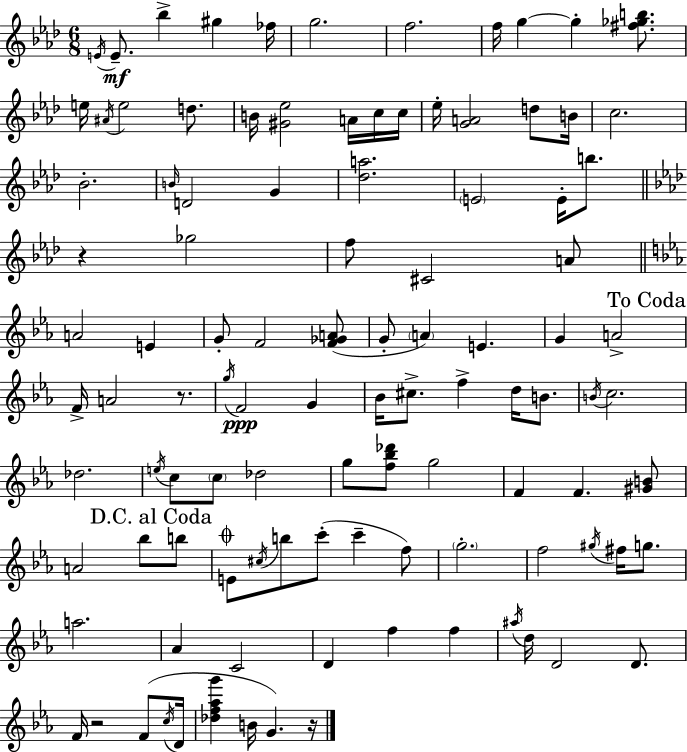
X:1
T:
M:6/8
L:1/8
K:Ab
{/=E/2} !mf!!tenuto!=E3/2 !accent!b2 ^g2 _f/2 | g6 | f6 | f/2 g2- .g2 [^f_g=b]3/2 |
=e/2 {/^A/2} =e4 =d3/2 | =B/2 [^Ge]4 =A/2 c/2 c/2 | .e/2 [G=A]4 =d =B/2 | c6 |
.B6 | {=B/2} =D4 G2 | [d=a]6 | =E4 .=E/2 =b3/2 ||
K:Ab
z2 _g4 | f ^C4 =A ||
K:Eb
=A4 =E2 | .G F4 ([F_G=A] | .G =A2) =E3 | G2 !accent!=A4 "^To Coda"|
!accent!F/2 =A4 z3/2 | {/g/2} !ppp!F4 G2 | B/2 !accent!^c3/2 !accent!f2 d/2 =B3/2 | {/=B/2} c6 |
_d6 | {/=e/2} c c _d4 | g [fb_d'] g4 | F2 F3 [^G=B] |
=A4 b =b "^D.C. al Coda"| !coda!=E {/^c/2} =b (.=c' !tenuto!=c'2 f) | .g6 | f4 {/^g/2} ^f/2 =g3/2 |
=a6 | A2 C4 | D2 f2 f2 | {/^a/2} d/2 D4 D3/2 |
F/2 z4 (F {/c/2} D/2 | [_dfag']2 =B/2 G3) z/2 |]